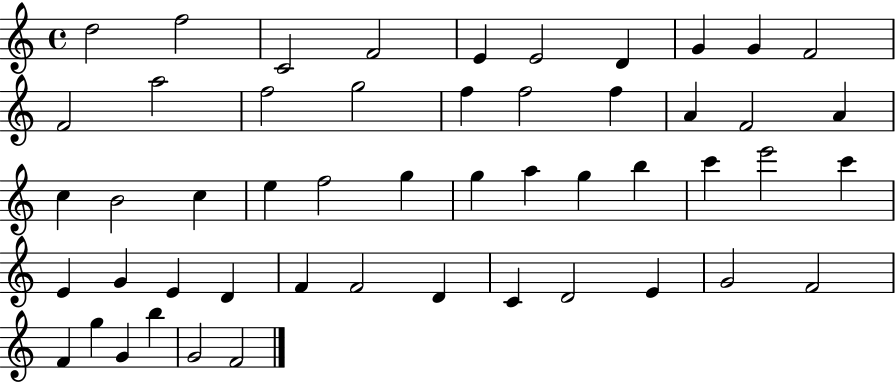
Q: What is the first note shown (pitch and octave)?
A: D5